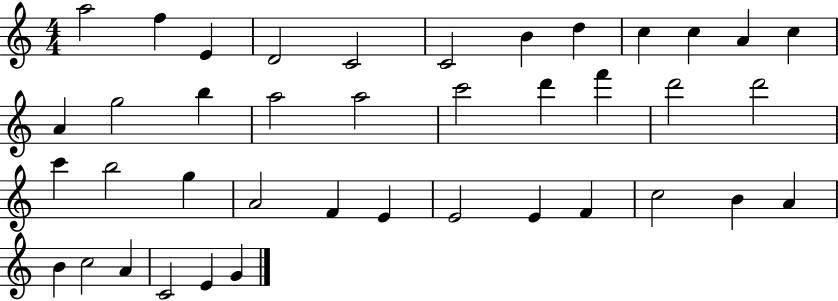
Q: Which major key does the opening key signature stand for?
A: C major